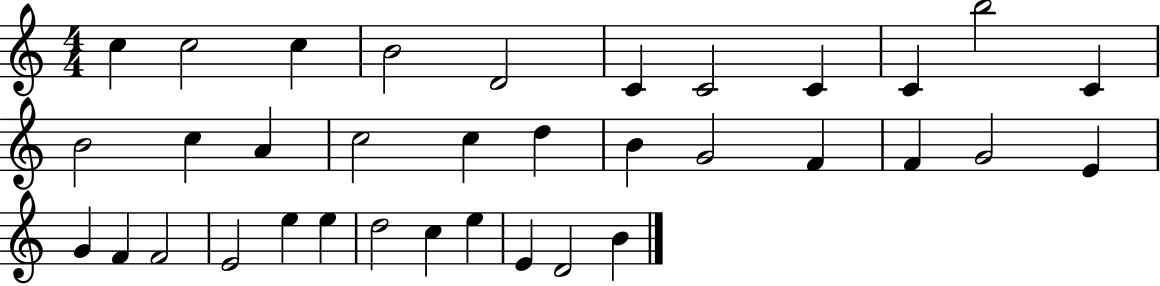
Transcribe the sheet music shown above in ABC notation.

X:1
T:
M:4/4
L:1/8
K:C
c2 c4 c2 | B4 D4 | C2 C4 C2 | C2 b4 C2 |
B4 c2 A2 | c4 c2 d2 | B2 G4 F2 | F2 G4 E2 |
G2 F2 F4 | E4 e2 e2 | d4 c2 e2 | E2 D4 B2 |]